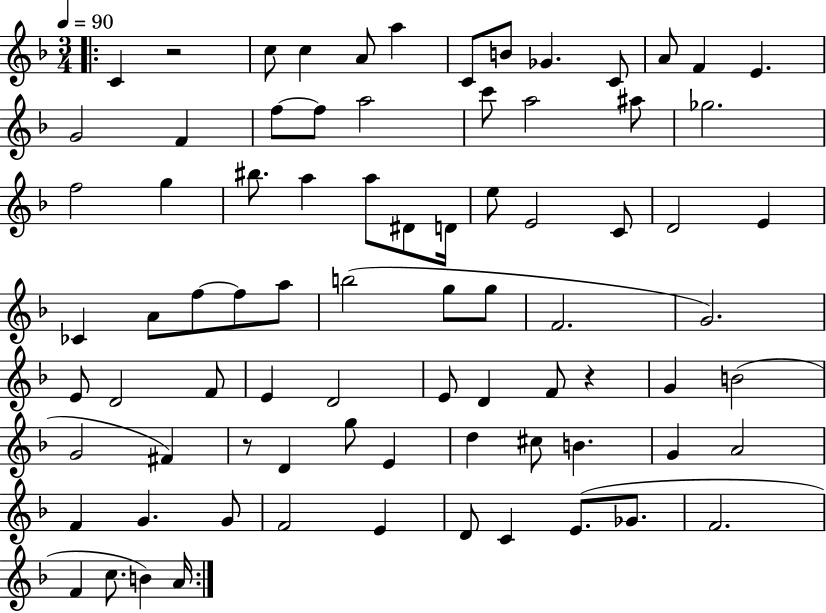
{
  \clef treble
  \numericTimeSignature
  \time 3/4
  \key f \major
  \tempo 4 = 90
  \repeat volta 2 { \bar ".|:" c'4 r2 | c''8 c''4 a'8 a''4 | c'8 b'8 ges'4. c'8 | a'8 f'4 e'4. | \break g'2 f'4 | f''8~ f''8 a''2 | c'''8 a''2 ais''8 | ges''2. | \break f''2 g''4 | bis''8. a''4 a''8 dis'8 d'16 | e''8 e'2 c'8 | d'2 e'4 | \break ces'4 a'8 f''8~ f''8 a''8 | b''2( g''8 g''8 | f'2. | g'2.) | \break e'8 d'2 f'8 | e'4 d'2 | e'8 d'4 f'8 r4 | g'4 b'2( | \break g'2 fis'4) | r8 d'4 g''8 e'4 | d''4 cis''8 b'4. | g'4 a'2 | \break f'4 g'4. g'8 | f'2 e'4 | d'8 c'4 e'8.( ges'8. | f'2. | \break f'4 c''8. b'4) a'16 | }
}